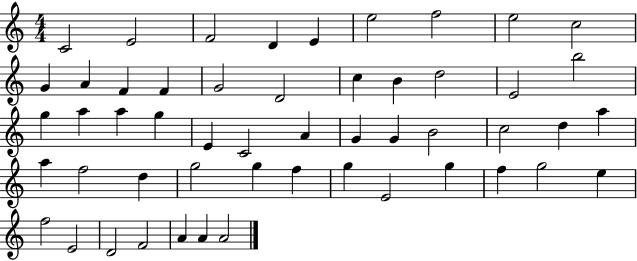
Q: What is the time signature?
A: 4/4